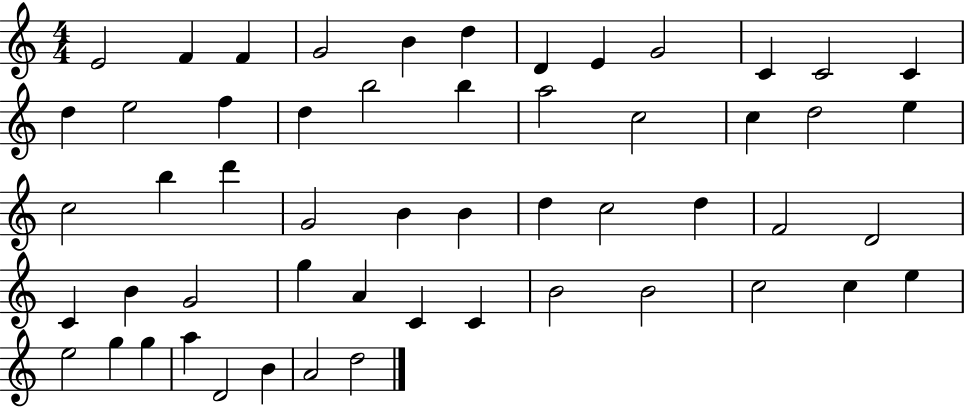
X:1
T:
M:4/4
L:1/8
K:C
E4 F2 F2 | G4 B2 d2 | D2 E2 G4 | C2 C4 C2 |
d2 e4 f2 | d2 b4 b2 | a4 c4 | c2 d4 e2 |
c4 b2 d'2 | G4 B2 B2 | d2 c4 d2 | F4 D4 |
C2 B2 G4 | g2 A2 C2 C2 | B4 B4 | c4 c2 e2 |
e4 g2 g2 | a2 D4 B2 | A4 d4 |]